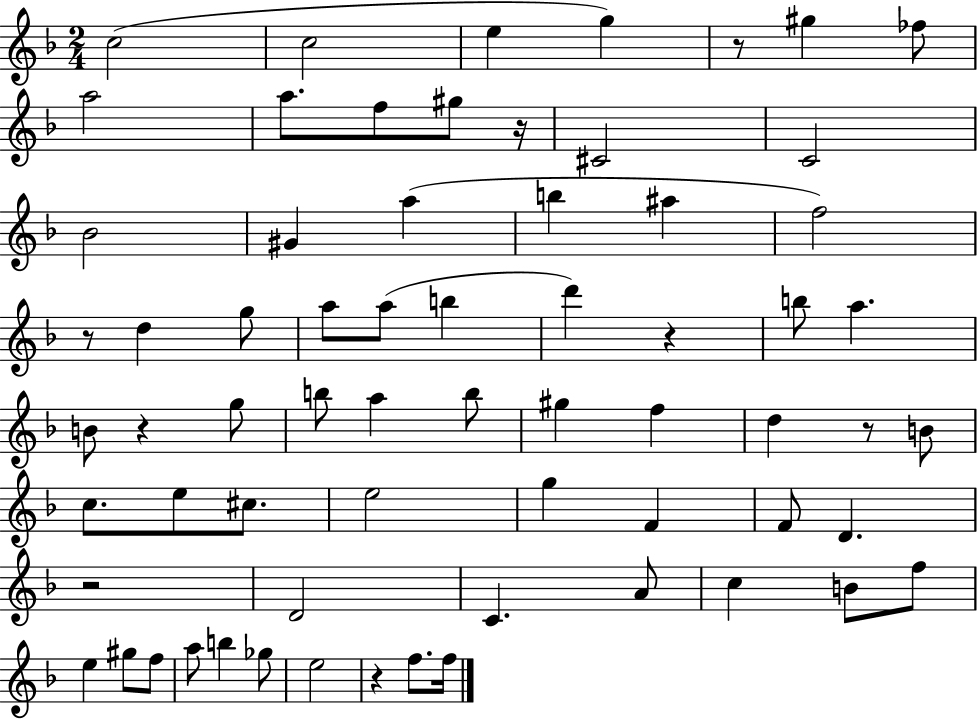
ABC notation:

X:1
T:
M:2/4
L:1/8
K:F
(c4 | c4 | e2 g2) | z ^g2 _f |
a4 | a3/2 f ^g z/2 | ^C4 | C4 |
B4 | ^G2 (a2 | =b2 ^a2 | f4) |
z d2 g | a (a =b2 | d'2) z2 | =b a3 |
=B z2 g | =b a2 =b | ^g2 f2 | d2 z =B |
c3/2 e ^c3/2 | e4 | g2 F2 | F D3 |
z4 | D4 | C3 A | c2 =B f |
e2 ^g f | a =b2 _g | e4 | z2 f3/2 f/2 |]